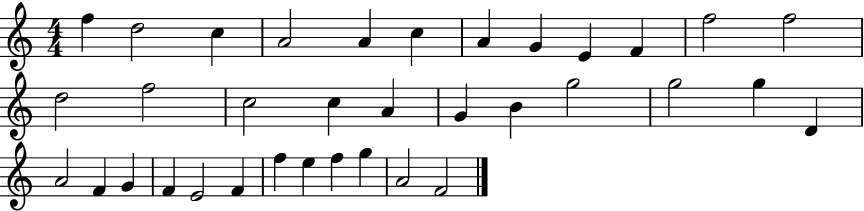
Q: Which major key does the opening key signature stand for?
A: C major